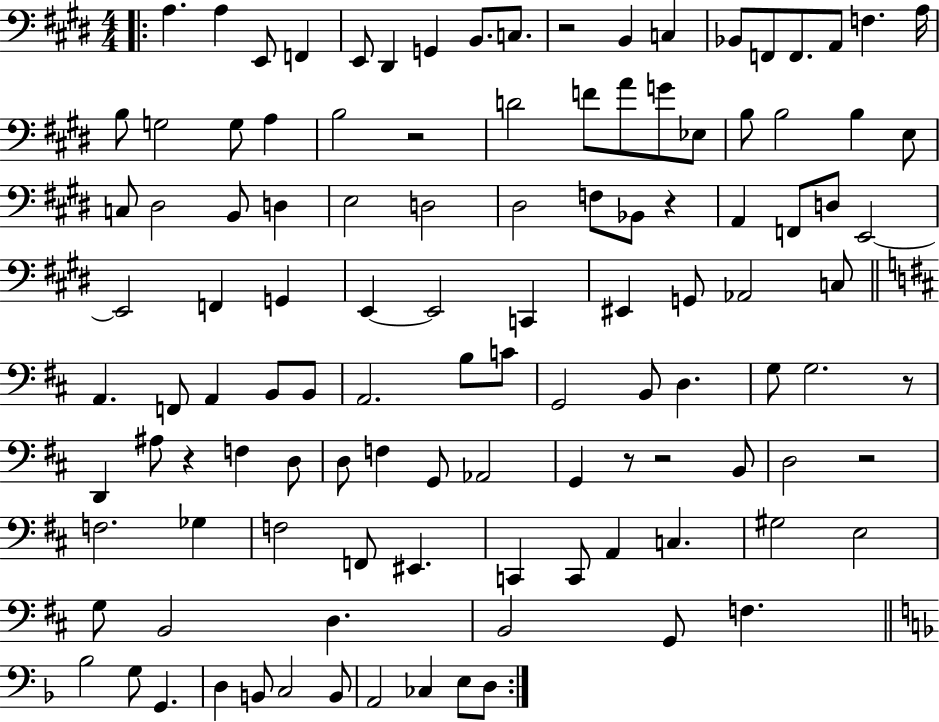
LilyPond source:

{
  \clef bass
  \numericTimeSignature
  \time 4/4
  \key e \major
  \repeat volta 2 { \bar ".|:" a4. a4 e,8 f,4 | e,8 dis,4 g,4 b,8. c8. | r2 b,4 c4 | bes,8 f,8 f,8. a,8 f4. a16 | \break b8 g2 g8 a4 | b2 r2 | d'2 f'8 a'8 g'8 ees8 | b8 b2 b4 e8 | \break c8 dis2 b,8 d4 | e2 d2 | dis2 f8 bes,8 r4 | a,4 f,8 d8 e,2~ | \break e,2 f,4 g,4 | e,4~ e,2 c,4 | eis,4 g,8 aes,2 c8 | \bar "||" \break \key d \major a,4. f,8 a,4 b,8 b,8 | a,2. b8 c'8 | g,2 b,8 d4. | g8 g2. r8 | \break d,4 ais8 r4 f4 d8 | d8 f4 g,8 aes,2 | g,4 r8 r2 b,8 | d2 r2 | \break f2. ges4 | f2 f,8 eis,4. | c,4 c,8 a,4 c4. | gis2 e2 | \break g8 b,2 d4. | b,2 g,8 f4. | \bar "||" \break \key d \minor bes2 g8 g,4. | d4 b,8 c2 b,8 | a,2 ces4 e8 d8 | }
}